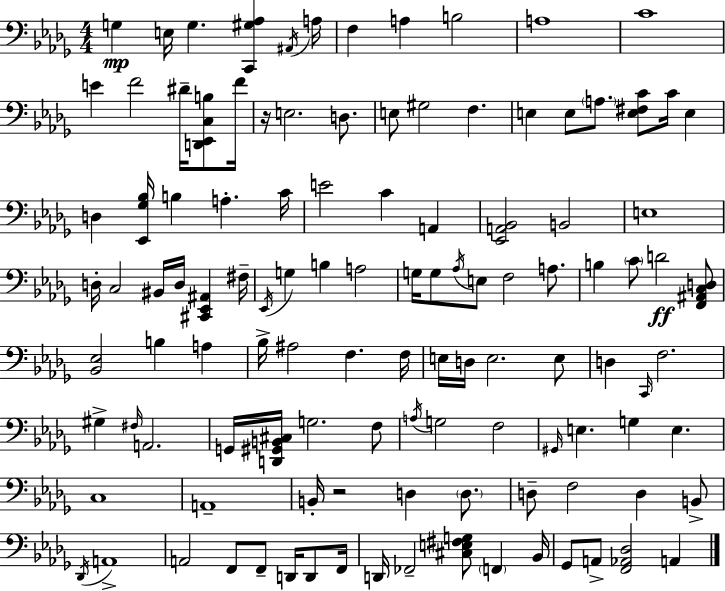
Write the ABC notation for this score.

X:1
T:
M:4/4
L:1/8
K:Bbm clef=bass
!mp!=G,2 =E,/2 =G,3 [C,,^G,A,]2 {/^A,,/2} =A,/2 | F,2 =A,2 =B,4 | =A,8 | C8 |
=E2 F4 !tenuto!^D/2 [=D,,_E,,C,=B,] F/2 | z/2 =E,6 =D,3/2 | =E, ^G,4 F,3 | =E,2 =E, =A,3/2 [=E,^F,C] C/2 =E,2 |
=D,2 [E,,G,B,]/2 =B,2 .=A,3 C/2 | =E4 C2 =A,,2 | [E,,=A,,B,,]4 =B,,4 | =E,8 |
.=D,/2 C,4 ^B,,/2 =D,/2 [^C,,E,,^A,,]2 !tenuto!^F,/2 | {/E,,/2} =G,2 =B,2 =A,4 | =G,/2 =G, {/A,/2} =E, F,4 =A,3/2 | =B,2 C !ff!=D4 [F,,^A,,C,=D,] |
[B,,E,]4 =B,2 =A,2 | !accent!B,/2 ^A,4 F,3 F,/2 | =E,/2 =D,/2 =E,6 =E, | =D,2 {C,,/2} F,6 |
!accent!^G,2 {^F,/2} =A,,6 | =G,,/2 [=D,,^G,,=B,,^C,]/2 =G,6 F, | {/=A,/2} =G,4 F,4 | {^G,,/2} =E,3 =G,2 =E,3 |
C,8 | !tenuto!=A,,8 | .=B,,/2 z4 =D,2 =D,3/2 | !tenuto!=D, F,4 =D,2 !accent!=B,, |
{/D,,/2} !accent!=A,,8 | =A,,4 F,, !tenuto!F,, =D,,/2 =D,, F,,/2 | =D,,/2 !tenuto!_F,,4 [^C,=E,^F,=G,] =F,,2 B,,/2 | G,, !accent!=A,, [F,,_A,,D,]4 =A,,2 |]